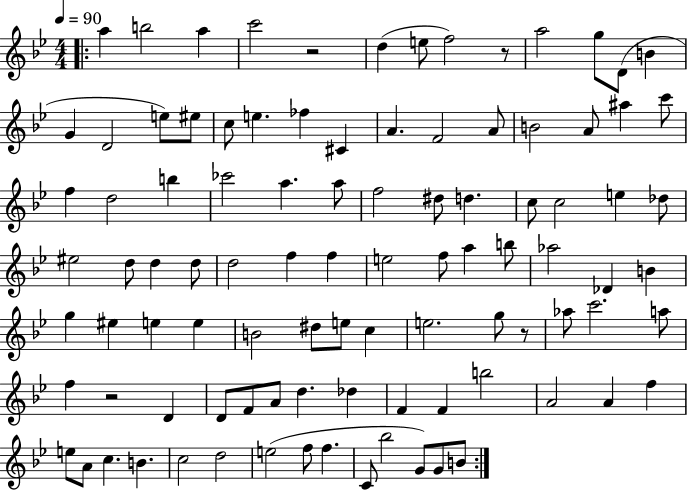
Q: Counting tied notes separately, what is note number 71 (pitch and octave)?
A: A4